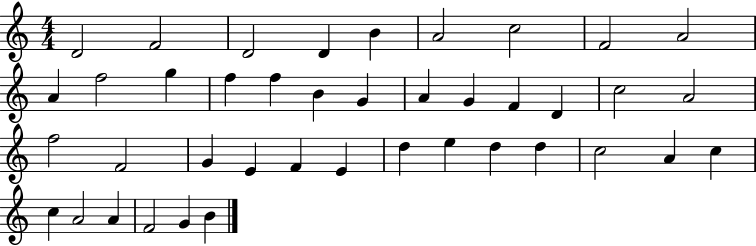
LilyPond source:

{
  \clef treble
  \numericTimeSignature
  \time 4/4
  \key c \major
  d'2 f'2 | d'2 d'4 b'4 | a'2 c''2 | f'2 a'2 | \break a'4 f''2 g''4 | f''4 f''4 b'4 g'4 | a'4 g'4 f'4 d'4 | c''2 a'2 | \break f''2 f'2 | g'4 e'4 f'4 e'4 | d''4 e''4 d''4 d''4 | c''2 a'4 c''4 | \break c''4 a'2 a'4 | f'2 g'4 b'4 | \bar "|."
}